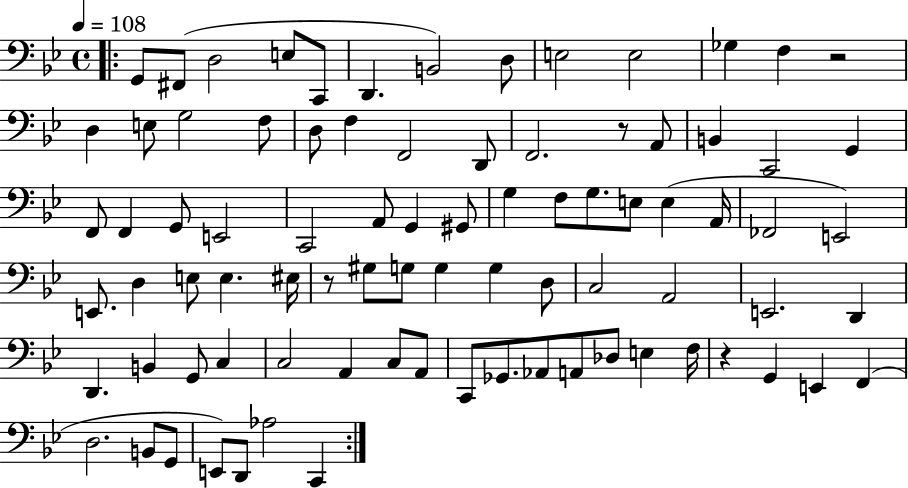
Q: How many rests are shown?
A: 4